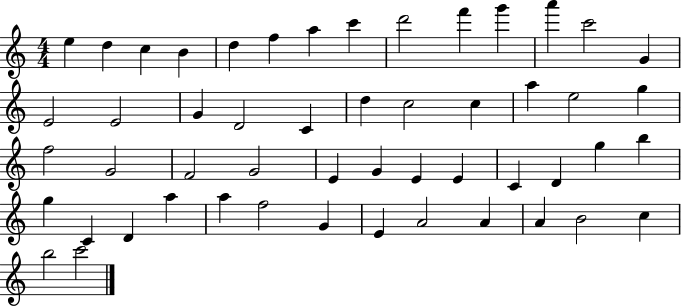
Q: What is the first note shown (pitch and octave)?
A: E5